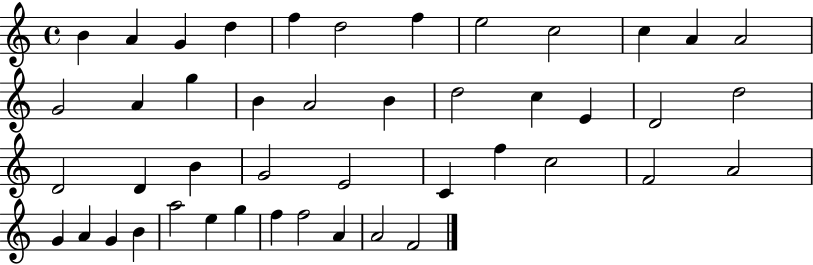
X:1
T:
M:C
L:1/8
K:C
B2 A2 G2 d2 | f2 d4 f2 | e4 c4 | c2 A2 A4 |
G4 A2 g2 | B2 A4 B2 | d4 c2 E2 | D4 d4 |
D4 D2 B2 | G4 E4 | C2 f2 c4 | F4 A4 |
G2 A2 G2 B2 | a4 e2 g2 | f2 f4 A2 | A4 F4 |]